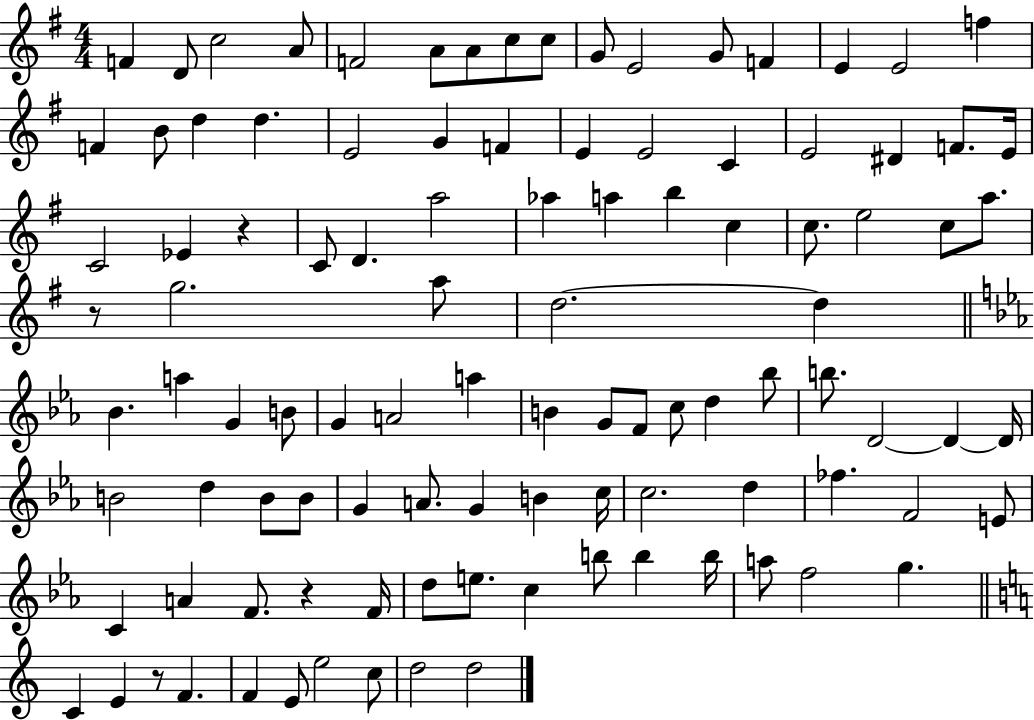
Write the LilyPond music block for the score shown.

{
  \clef treble
  \numericTimeSignature
  \time 4/4
  \key g \major
  f'4 d'8 c''2 a'8 | f'2 a'8 a'8 c''8 c''8 | g'8 e'2 g'8 f'4 | e'4 e'2 f''4 | \break f'4 b'8 d''4 d''4. | e'2 g'4 f'4 | e'4 e'2 c'4 | e'2 dis'4 f'8. e'16 | \break c'2 ees'4 r4 | c'8 d'4. a''2 | aes''4 a''4 b''4 c''4 | c''8. e''2 c''8 a''8. | \break r8 g''2. a''8 | d''2.~ d''4 | \bar "||" \break \key ees \major bes'4. a''4 g'4 b'8 | g'4 a'2 a''4 | b'4 g'8 f'8 c''8 d''4 bes''8 | b''8. d'2~ d'4~ d'16 | \break b'2 d''4 b'8 b'8 | g'4 a'8. g'4 b'4 c''16 | c''2. d''4 | fes''4. f'2 e'8 | \break c'4 a'4 f'8. r4 f'16 | d''8 e''8. c''4 b''8 b''4 b''16 | a''8 f''2 g''4. | \bar "||" \break \key a \minor c'4 e'4 r8 f'4. | f'4 e'8 e''2 c''8 | d''2 d''2 | \bar "|."
}